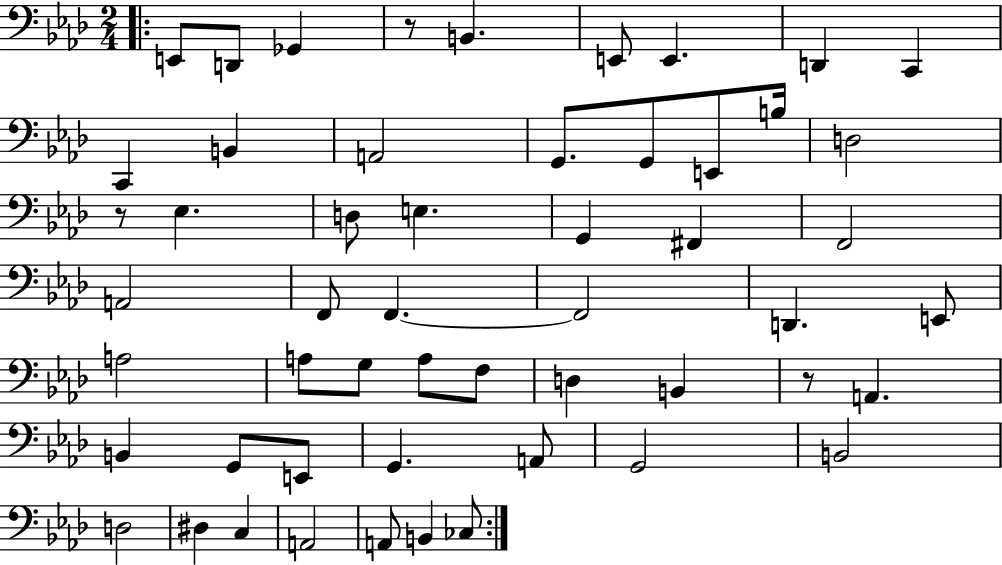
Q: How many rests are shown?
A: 3